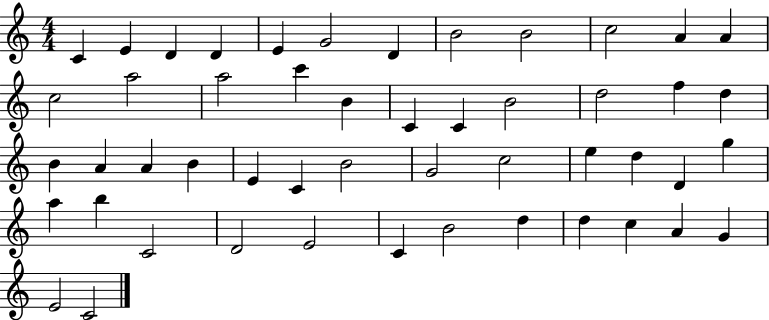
X:1
T:
M:4/4
L:1/8
K:C
C2 E2 D2 D2 | E2 G4 D2 | B4 B4 | c4 A2 A2 |
c4 a4 | a4 c'2 B2 | C2 C2 B4 | d4 f2 d2 |
B2 A2 A2 B2 | E2 C2 B4 | G4 c4 | e2 d2 D2 g2 |
a2 b2 C4 | D4 E4 | C2 B4 d2 | d2 c2 A2 G2 |
E4 C4 |]